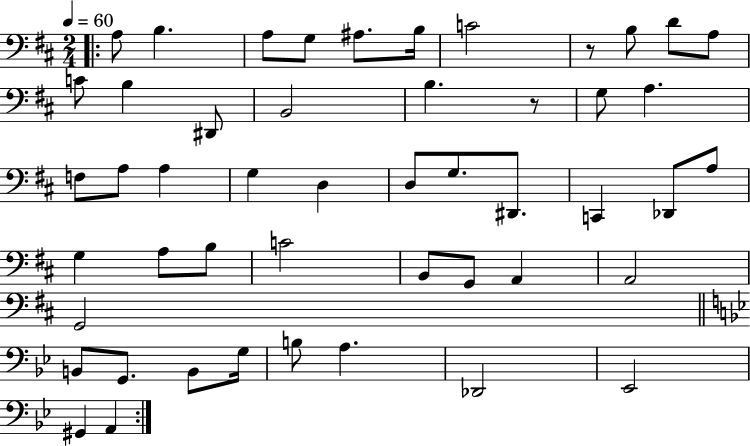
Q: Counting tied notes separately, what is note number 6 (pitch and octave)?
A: B3